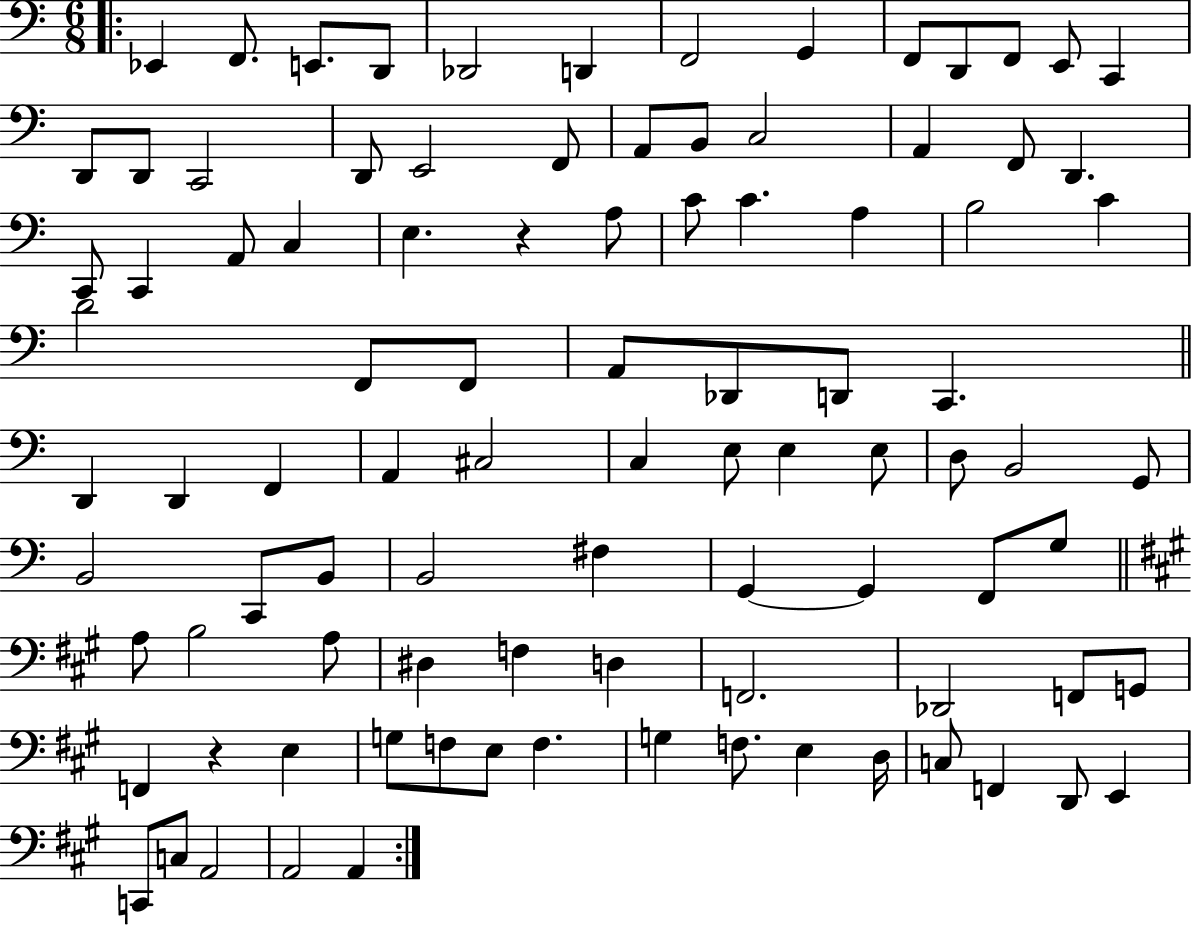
Eb2/q F2/e. E2/e. D2/e Db2/h D2/q F2/h G2/q F2/e D2/e F2/e E2/e C2/q D2/e D2/e C2/h D2/e E2/h F2/e A2/e B2/e C3/h A2/q F2/e D2/q. C2/e C2/q A2/e C3/q E3/q. R/q A3/e C4/e C4/q. A3/q B3/h C4/q D4/h F2/e F2/e A2/e Db2/e D2/e C2/q. D2/q D2/q F2/q A2/q C#3/h C3/q E3/e E3/q E3/e D3/e B2/h G2/e B2/h C2/e B2/e B2/h F#3/q G2/q G2/q F2/e G3/e A3/e B3/h A3/e D#3/q F3/q D3/q F2/h. Db2/h F2/e G2/e F2/q R/q E3/q G3/e F3/e E3/e F3/q. G3/q F3/e. E3/q D3/s C3/e F2/q D2/e E2/q C2/e C3/e A2/h A2/h A2/q